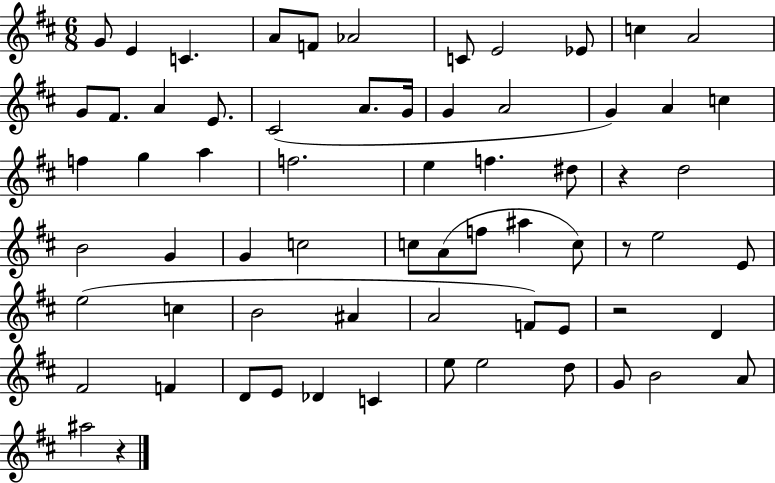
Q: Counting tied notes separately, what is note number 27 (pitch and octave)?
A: F5